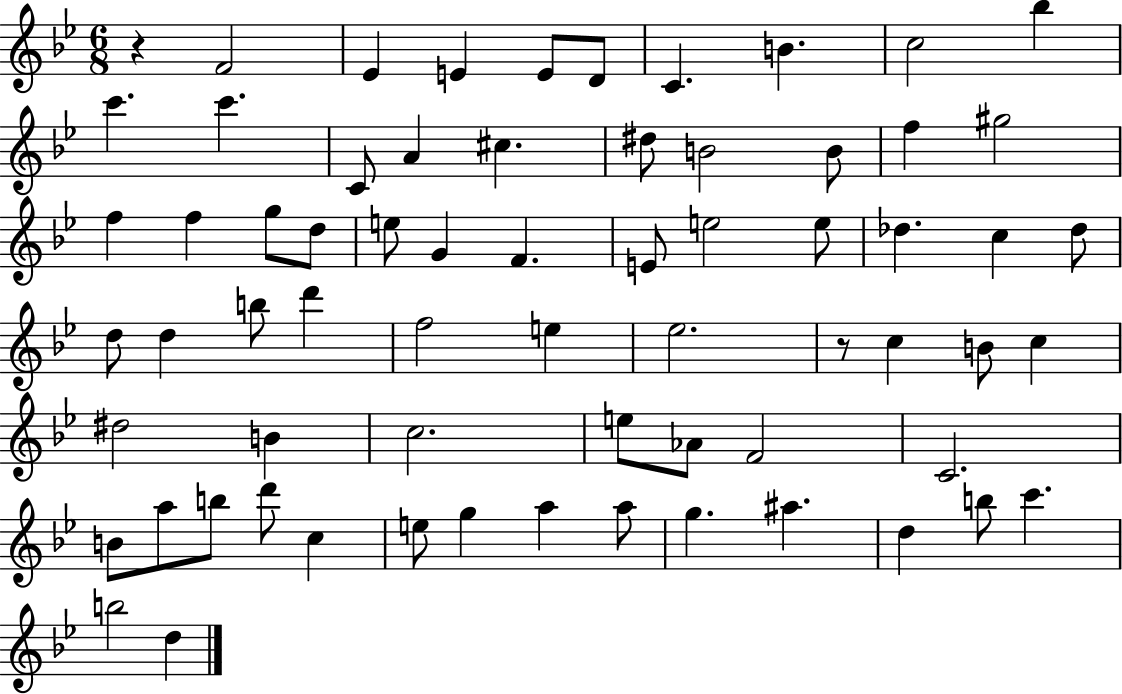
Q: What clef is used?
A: treble